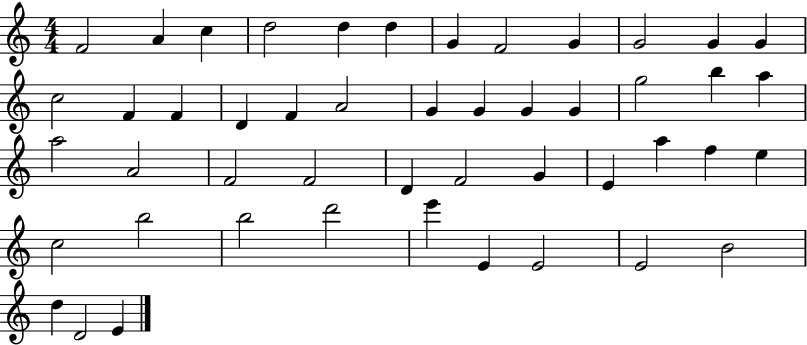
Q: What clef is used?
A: treble